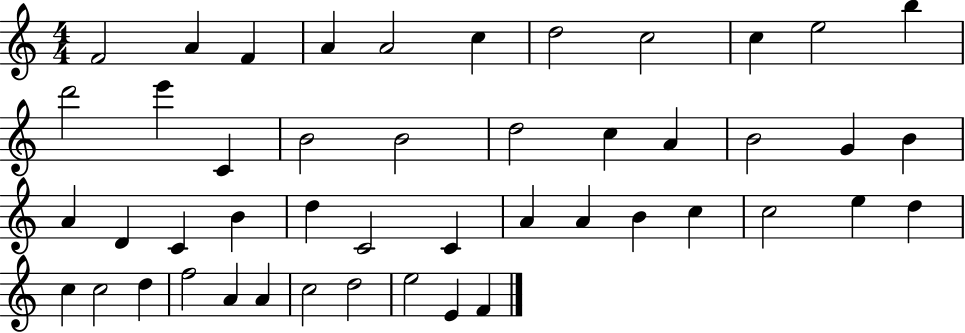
F4/h A4/q F4/q A4/q A4/h C5/q D5/h C5/h C5/q E5/h B5/q D6/h E6/q C4/q B4/h B4/h D5/h C5/q A4/q B4/h G4/q B4/q A4/q D4/q C4/q B4/q D5/q C4/h C4/q A4/q A4/q B4/q C5/q C5/h E5/q D5/q C5/q C5/h D5/q F5/h A4/q A4/q C5/h D5/h E5/h E4/q F4/q